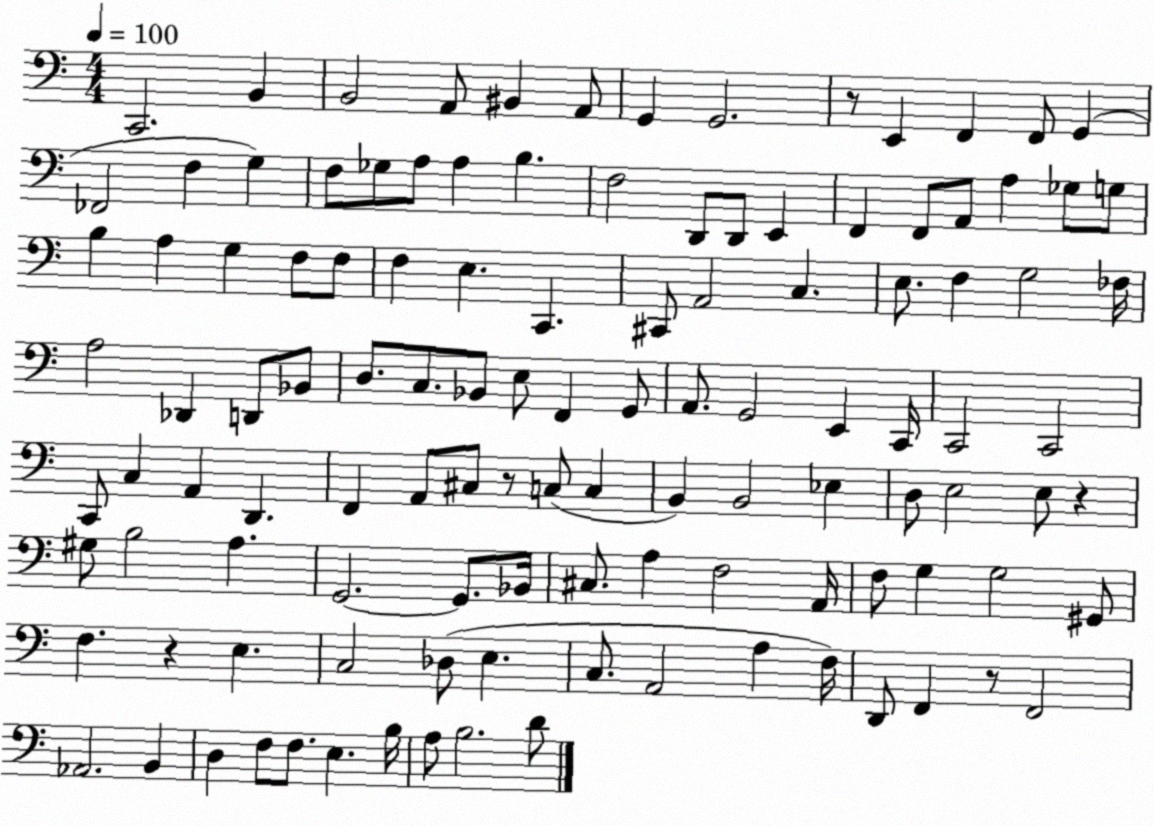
X:1
T:
M:4/4
L:1/8
Q:1/4=100
K:C clef=bass
C,,6 B,,2 | B,,4 A,, ^B,,2 A,, | G,,2 G,,6 | z E,,2 F,,2 F,, (G,,2 |
_F,,4 =F,2 G,2) | F, _G, A, A,2 B,3 | F,4 D,, D,, E,,2 | F,,2 F,, A,, A,2 _G, =G, |
B,2 A,2 G,2 F, F, | F,2 E,3 C,,3 | ^C,, A,,4 =C,3 | E,3/2 F,2 G,4 _F,/2 |
A,4 _D,,2 =D,, _B,, | D,3/2 C,3/2 _B,, E, F,,2 G,, | A,,3/2 G,,4 E,,2 C,,/2 | C,,4 C,,4 |
C,, C,2 A,,2 D,,3 | F,,2 A,, ^C, z (=C, =C,2 | B,,2) B,,4 _E,2 | D, E,4 E, z2 |
^G, B,4 A,3 | G,,6- G,,3/2 _B,,/2 | ^C,3/2 A,2 F,4 A,,/2 | F, G,2 G,4 ^G,, |
F,3 z2 E,3 | C,4 (_D, E,3 | C,3/2 A,,4 A,2 F,/2) | D,, F,,2 z F,,4 |
_A,,6 B,,2 | D,2 F, F,3/2 E,3 B,/2 | A, B,6 D |]